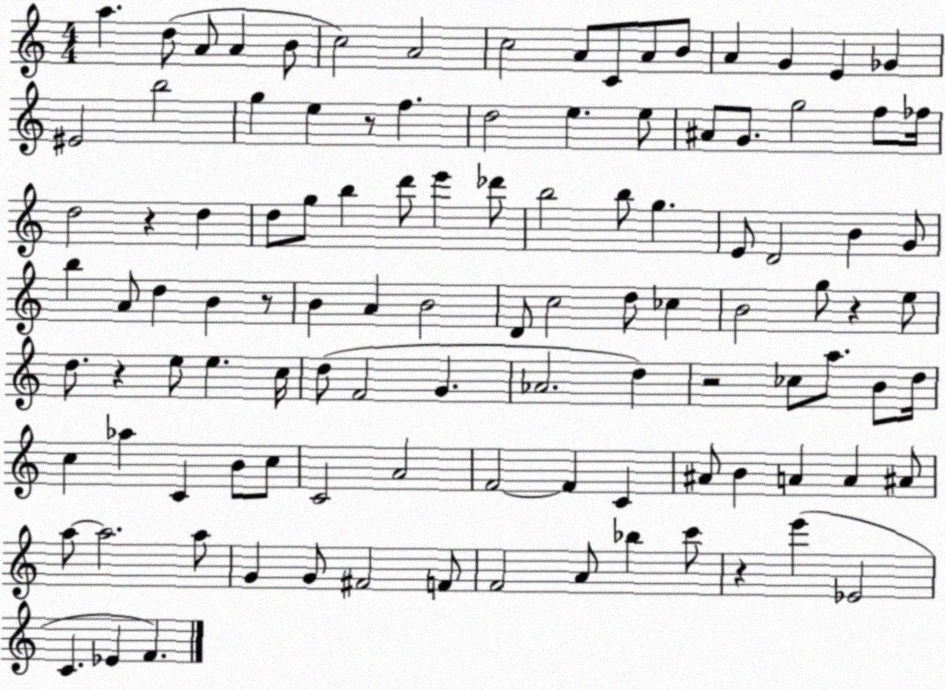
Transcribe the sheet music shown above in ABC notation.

X:1
T:
M:4/4
L:1/8
K:C
a3 (d A A2 B | c4) A4 | c4 A C A B | A2 G2 E2 _G2 |
^E4 b4 | g2 e2 z f3 | d4 e3 e | ^A G3/2 g4 f _f/2 |
d4 z2 d2 | d g b2 d' e'2 _d' | b4 b g3 | E D4 B2 G |
b2 A d2 B2 z | B2 A2 B4 | D c4 d _c2 | B4 g z2 e |
d3/2 z2 e e3 c/2 | (d F4 G3 | _A6 d2) | z4 _c a3/2 B d/2 |
c2 _a2 C2 B c | C4 A4 | F4- F2 C2 | ^A B2 =A2 =A2 ^A |
a- a6 a | G2 G ^F4 =F | F4 A _b2 c' | z2 (e'2 _E4 |
C3 _E2 F3) |]